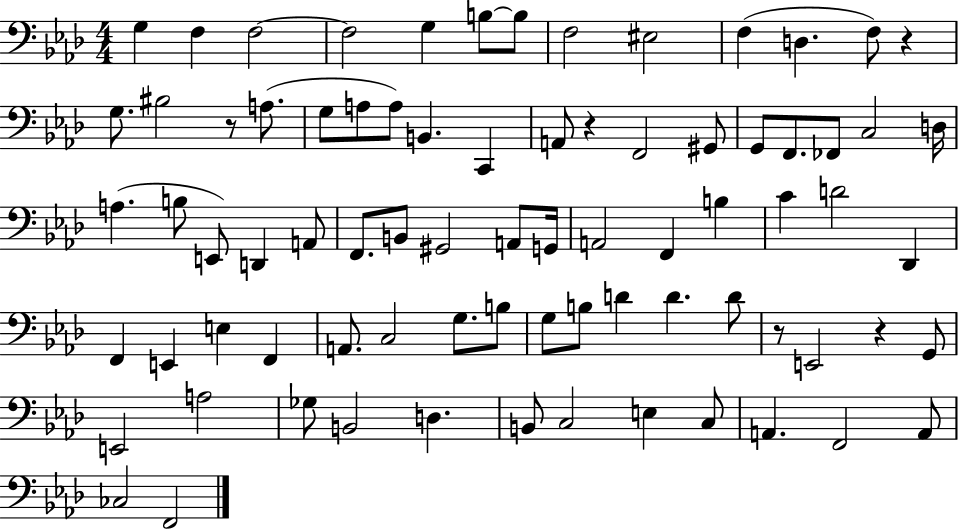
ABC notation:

X:1
T:
M:4/4
L:1/8
K:Ab clef=bass
G,2 F,2 F,4- | F,4 G,2 =B,- =B, | F,4 ^E,4 | (F,2 =D,3 F,) z2 |
G,3/2 ^B,4 z (=A,3/2 | G, =A, =A,) =B,,3 C,,2 | =A,, z2 F,,4 ^G,, | G,, F,,3/2 _F,, C,4 =D,/2 |
(=A,3 =B, =E,,) =D,,2 =A,, | F,,3/2 =B,, ^G,,4 =A,, =G,,/2 | =A,,4 F,,2 =B,2 | C2 =D4 _D,,2 |
F,,2 =E,,2 =E,2 F,,2 | =A,,3/2 C,4 G,3/2 =B, | G, =B, =D2 =D3 =D | z =E,,4 z2 G,, |
=E,,4 =A,4 | _G, =B,,4 =D,3 | =B,, C,4 =E,2 C, | =A,,3 F,,4 =A,, |
_C,4 F,,4 |]